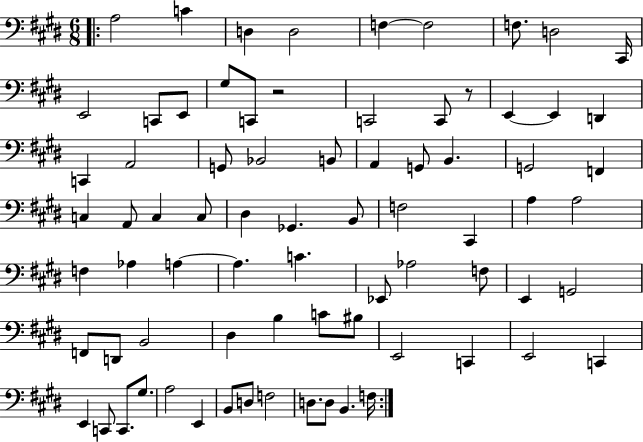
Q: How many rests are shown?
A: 2